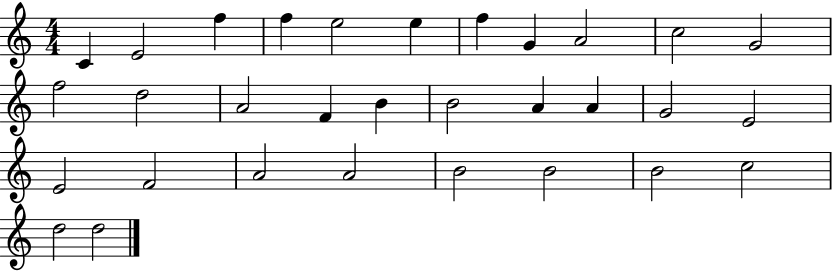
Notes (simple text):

C4/q E4/h F5/q F5/q E5/h E5/q F5/q G4/q A4/h C5/h G4/h F5/h D5/h A4/h F4/q B4/q B4/h A4/q A4/q G4/h E4/h E4/h F4/h A4/h A4/h B4/h B4/h B4/h C5/h D5/h D5/h